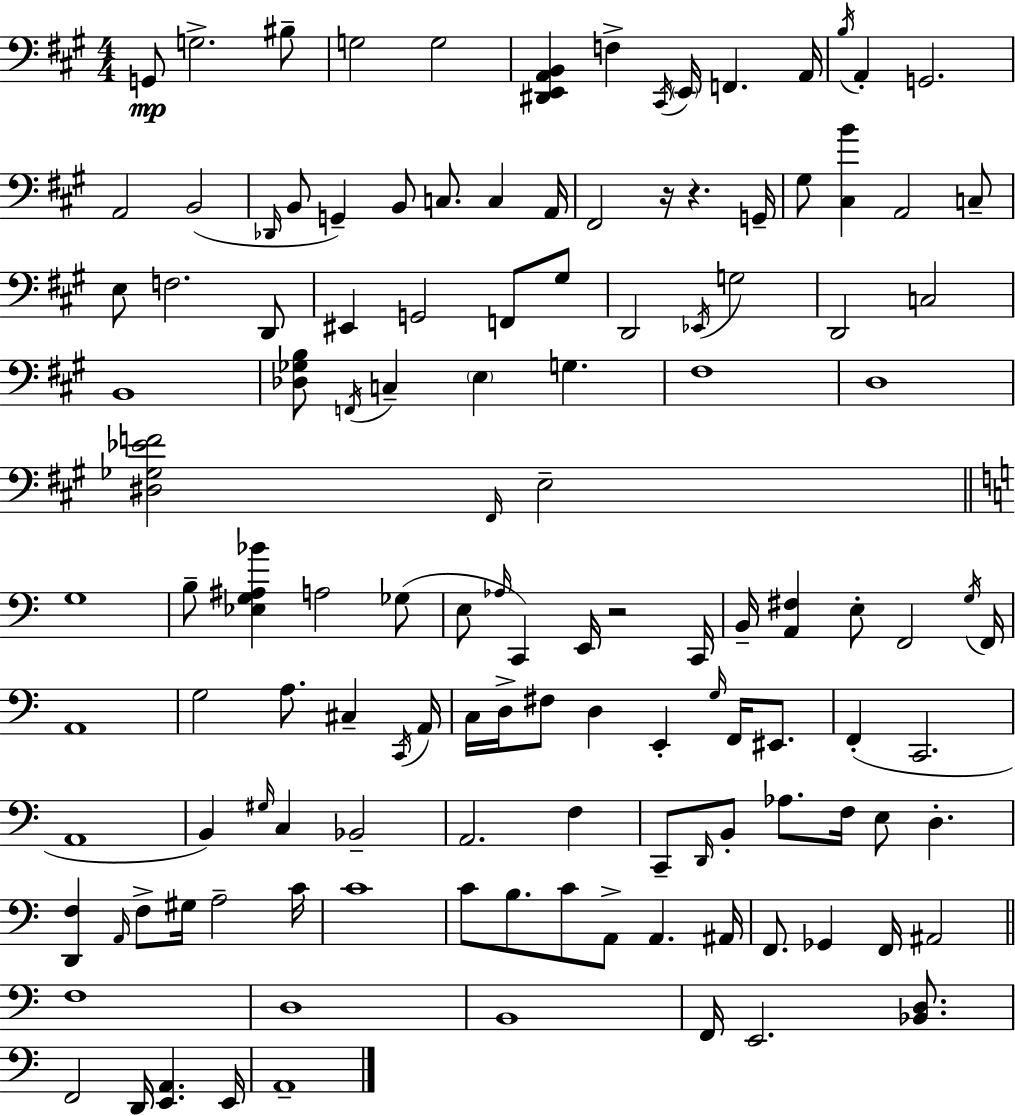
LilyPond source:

{
  \clef bass
  \numericTimeSignature
  \time 4/4
  \key a \major
  g,8\mp g2.-> bis8-- | g2 g2 | <dis, e, a, b,>4 f4-> \acciaccatura { cis,16 } \parenthesize e,16 f,4. a,16 | \acciaccatura { b16 } a,4-. g,2. | \break a,2 b,2( | \grace { des,16 } b,8 g,4--) b,8 c8. c4 a,16 | fis,2 r16 r4. g,16-- | gis8 <cis b'>4 a,2 c8-- | \break e8 f2. d,8 | eis,4 g,2 f,8 gis8 | d,2 \acciaccatura { ees,16 } g2 | d,2 c2 | \break b,1 | <des ges b>8 \acciaccatura { f,16 } c4-- \parenthesize e4 g4. | fis1 | d1 | \break <dis ges ees' f'>2 \grace { fis,16 } e2-- | \bar "||" \break \key c \major g1 | b8-- <ees g ais bes'>4 a2 ges8( | e8 \grace { aes16 } c,4) e,16 r2 c,16 | b,16-- <a, fis>4 e8-. f,2 \acciaccatura { g16 } f,16 | \break a,1 | g2 a8. cis4-- \acciaccatura { c,16 } a,16 | c16 d16-> fis8 d4 e,4-. \grace { g16 } f,16 eis,8. | f,4-.( c,2. | \break a,1 | b,4) \grace { gis16 } c4 bes,2-- | a,2. f4 | c,8-- \grace { d,16 } b,8-. aes8. f16 e8 d4.-. | \break <d, f>4 \grace { a,16 } f8-> gis16 a2-- c'16 | c'1 | c'8 b8. c'8 a,8-> a,4. ais,16 | f,8. ges,4 f,16 ais,2 | \break \bar "||" \break \key a \minor f1 | d1 | b,1 | f,16 e,2. <bes, d>8. | \break f,2 d,16 <e, a,>4. e,16 | a,1-- | \bar "|."
}